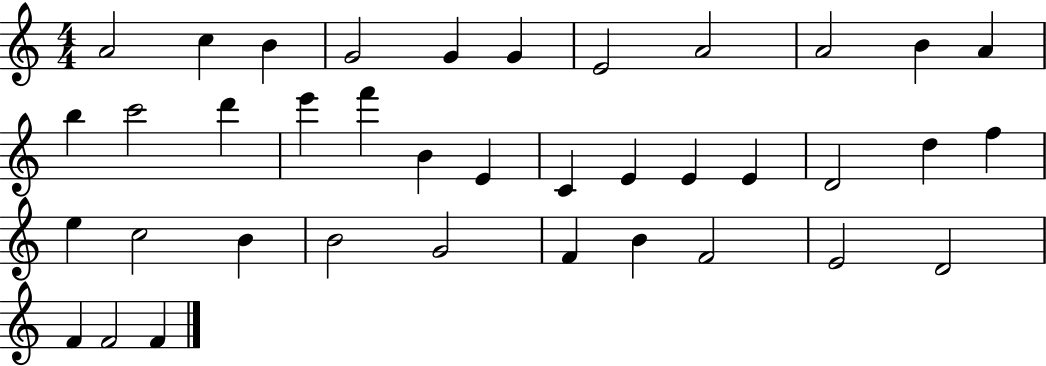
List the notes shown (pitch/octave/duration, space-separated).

A4/h C5/q B4/q G4/h G4/q G4/q E4/h A4/h A4/h B4/q A4/q B5/q C6/h D6/q E6/q F6/q B4/q E4/q C4/q E4/q E4/q E4/q D4/h D5/q F5/q E5/q C5/h B4/q B4/h G4/h F4/q B4/q F4/h E4/h D4/h F4/q F4/h F4/q